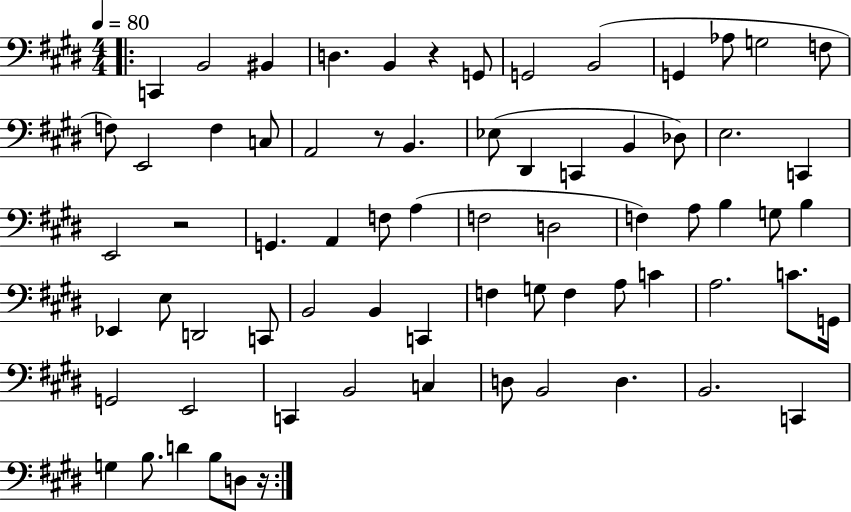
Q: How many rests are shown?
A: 4